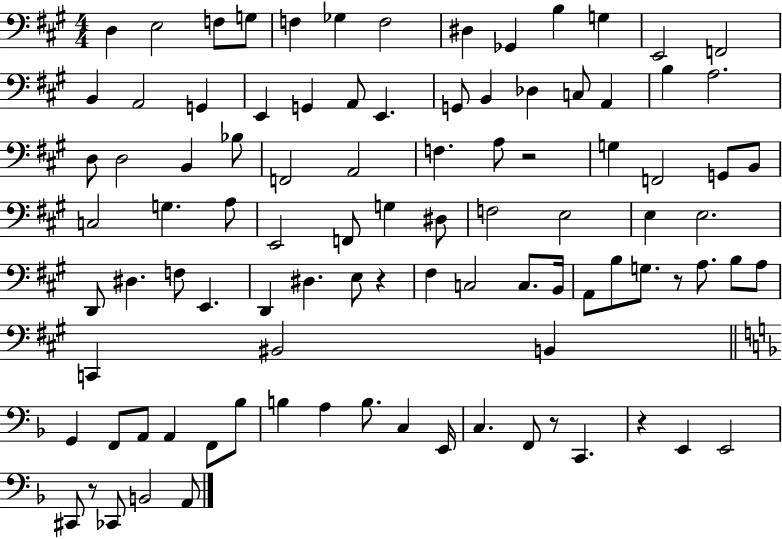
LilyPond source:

{
  \clef bass
  \numericTimeSignature
  \time 4/4
  \key a \major
  d4 e2 f8 g8 | f4 ges4 f2 | dis4 ges,4 b4 g4 | e,2 f,2 | \break b,4 a,2 g,4 | e,4 g,4 a,8 e,4. | g,8 b,4 des4 c8 a,4 | b4 a2. | \break d8 d2 b,4 bes8 | f,2 a,2 | f4. a8 r2 | g4 f,2 g,8 b,8 | \break c2 g4. a8 | e,2 f,8 g4 dis8 | f2 e2 | e4 e2. | \break d,8 dis4. f8 e,4. | d,4 dis4. e8 r4 | fis4 c2 c8. b,16 | a,8 b8 g8. r8 a8. b8 a8 | \break c,4 bis,2 b,4 | \bar "||" \break \key d \minor g,4 f,8 a,8 a,4 f,8 bes8 | b4 a4 b8. c4 e,16 | c4. f,8 r8 c,4. | r4 e,4 e,2 | \break cis,8 r8 ces,8 b,2 a,8 | \bar "|."
}